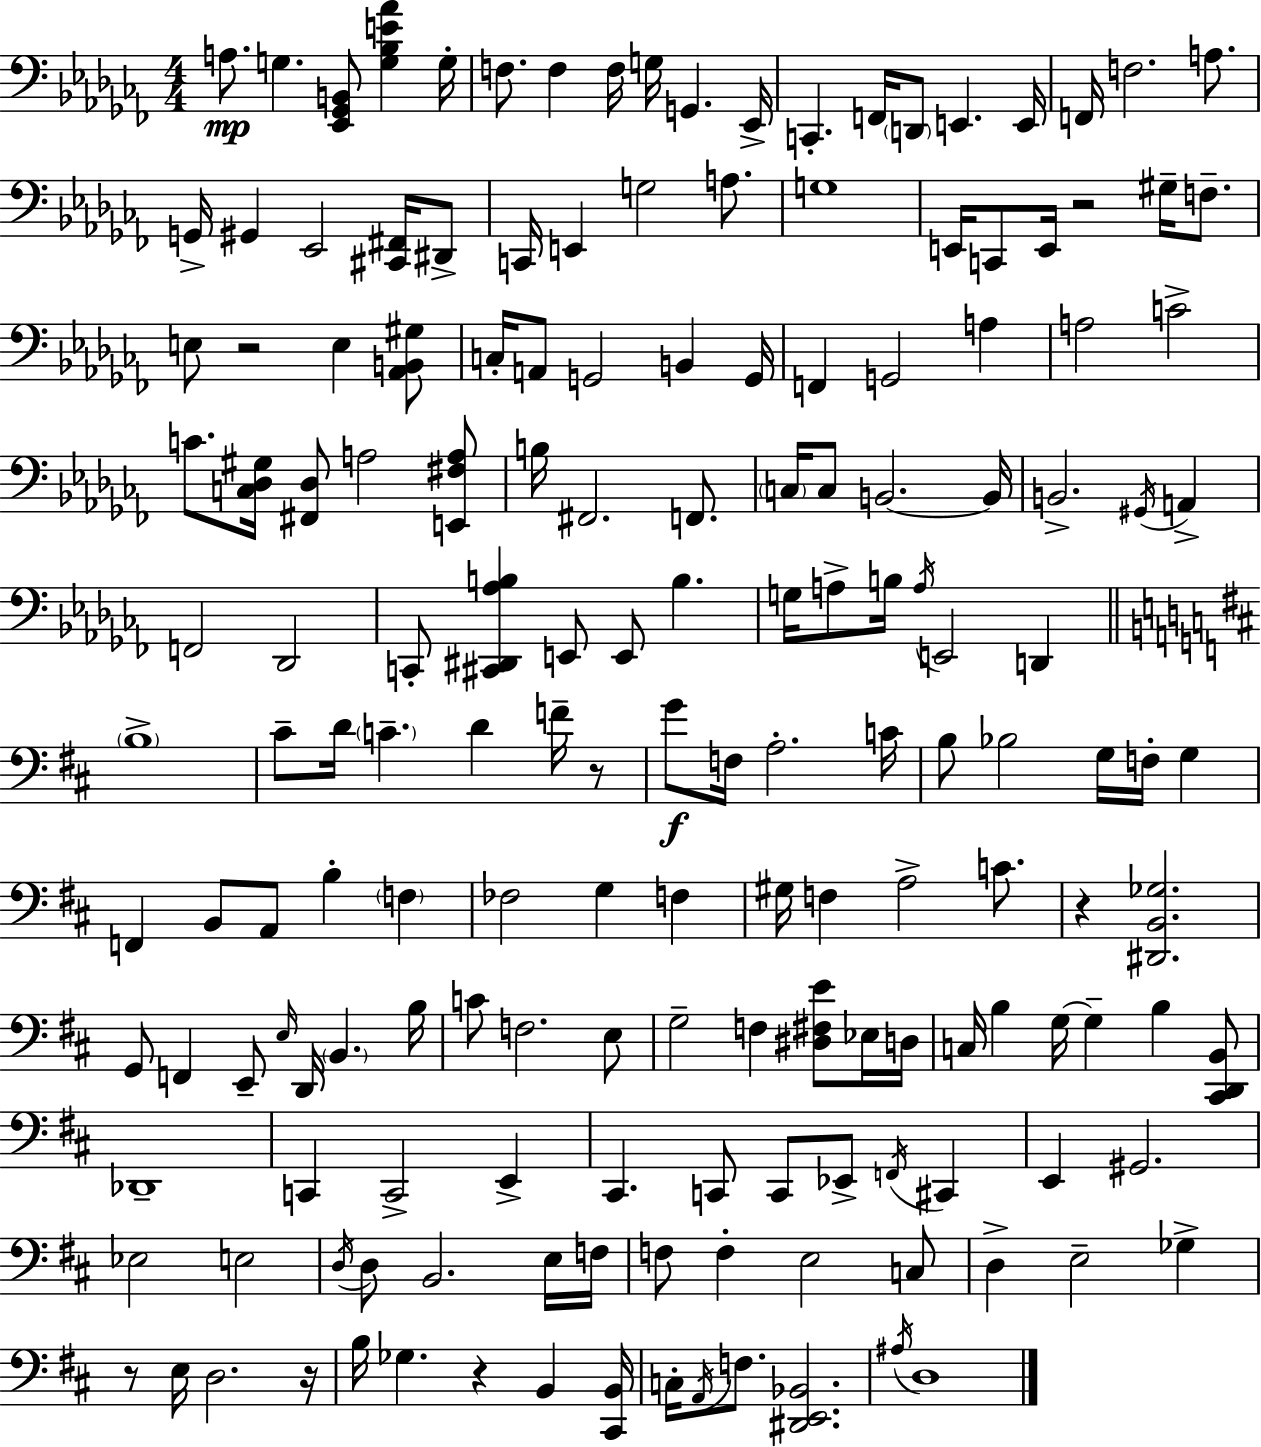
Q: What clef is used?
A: bass